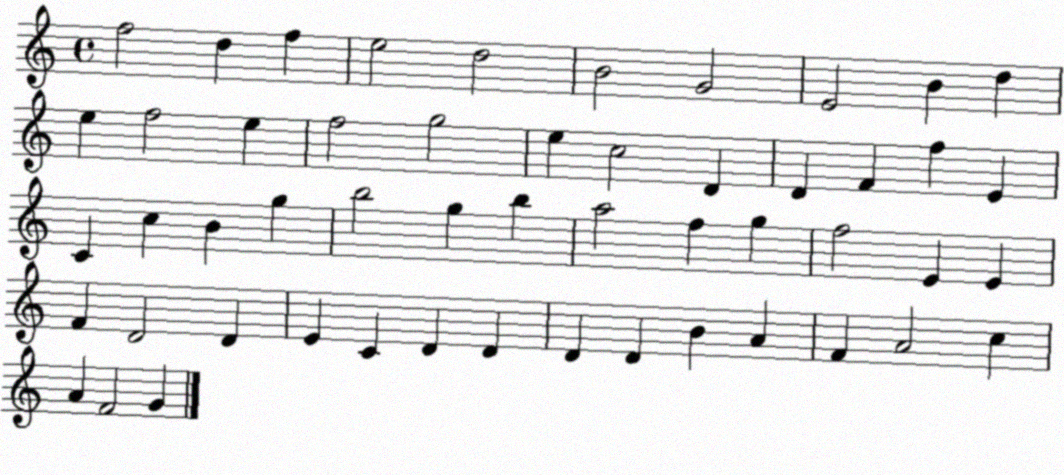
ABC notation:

X:1
T:
M:C
L:1/8
K:C
f4 d2 f2 | e4 d4 | B4 G4 | E4 B2 d2 |
e2 f4 e2 | f4 g4 | e2 c4 D2 | D2 F2 f2 E2 |
C2 c2 B2 g2 | b4 g2 b2 | a4 f2 g2 | f4 E2 E2 |
F2 D4 D2 | E2 C2 D2 D2 | D2 D2 B2 A2 | F2 A4 c2 |
A2 F4 G2 |]